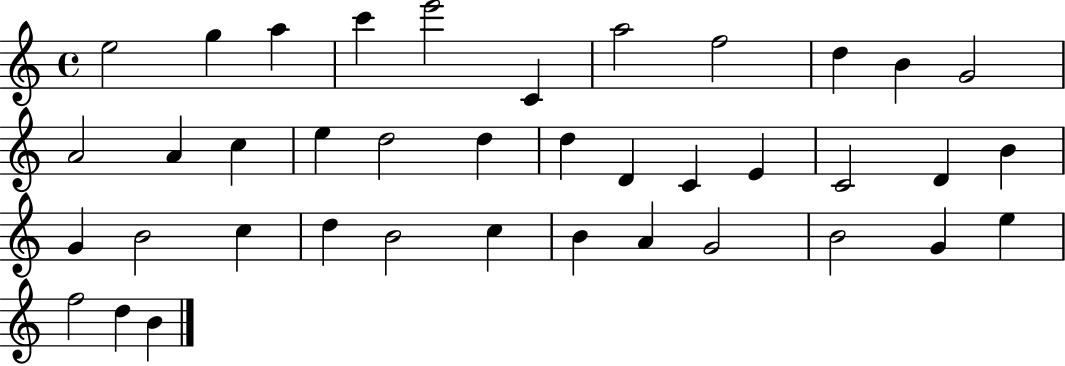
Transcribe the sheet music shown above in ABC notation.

X:1
T:
M:C
L:1/8
K:C
e4 g2 a2 | c'2 e'4 C2 | a4 f4 | d2 B2 G4 |
A4 A2 c2 | e2 d4 d2 | d2 D2 C2 E2 | C4 D2 B2 |
G2 B4 c2 | d2 B4 c2 | B2 A2 G4 | B4 G2 e2 |
f4 d2 B2 |]